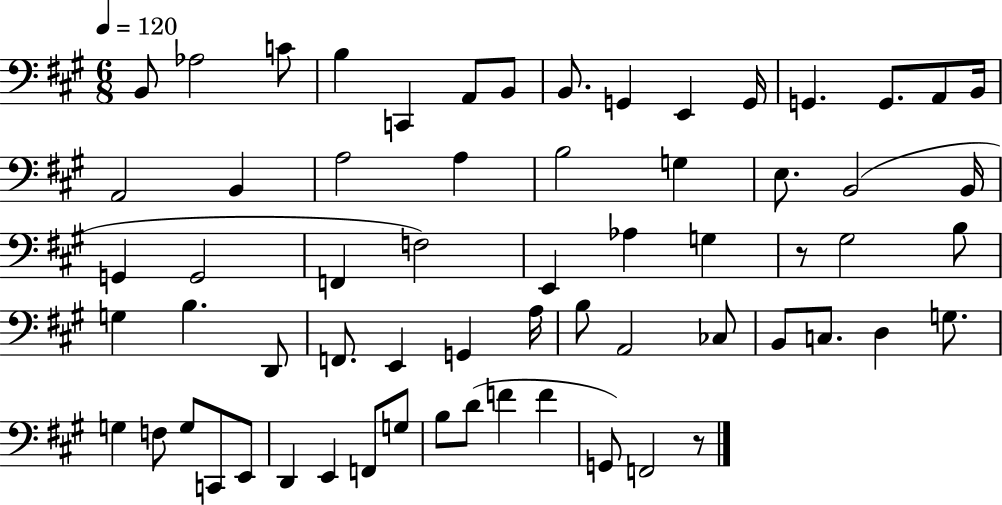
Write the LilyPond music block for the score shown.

{
  \clef bass
  \numericTimeSignature
  \time 6/8
  \key a \major
  \tempo 4 = 120
  b,8 aes2 c'8 | b4 c,4 a,8 b,8 | b,8. g,4 e,4 g,16 | g,4. g,8. a,8 b,16 | \break a,2 b,4 | a2 a4 | b2 g4 | e8. b,2( b,16 | \break g,4 g,2 | f,4 f2) | e,4 aes4 g4 | r8 gis2 b8 | \break g4 b4. d,8 | f,8. e,4 g,4 a16 | b8 a,2 ces8 | b,8 c8. d4 g8. | \break g4 f8 g8 c,8 e,8 | d,4 e,4 f,8 g8 | b8 d'8( f'4 f'4 | g,8) f,2 r8 | \break \bar "|."
}